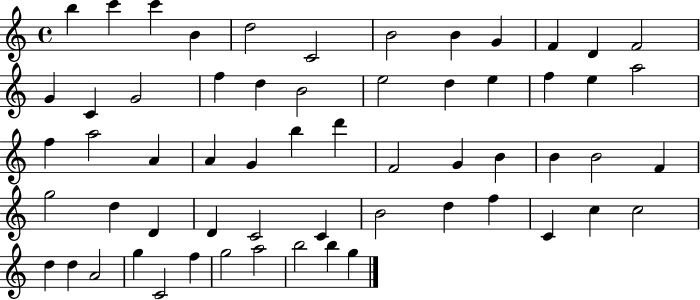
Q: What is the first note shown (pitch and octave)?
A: B5